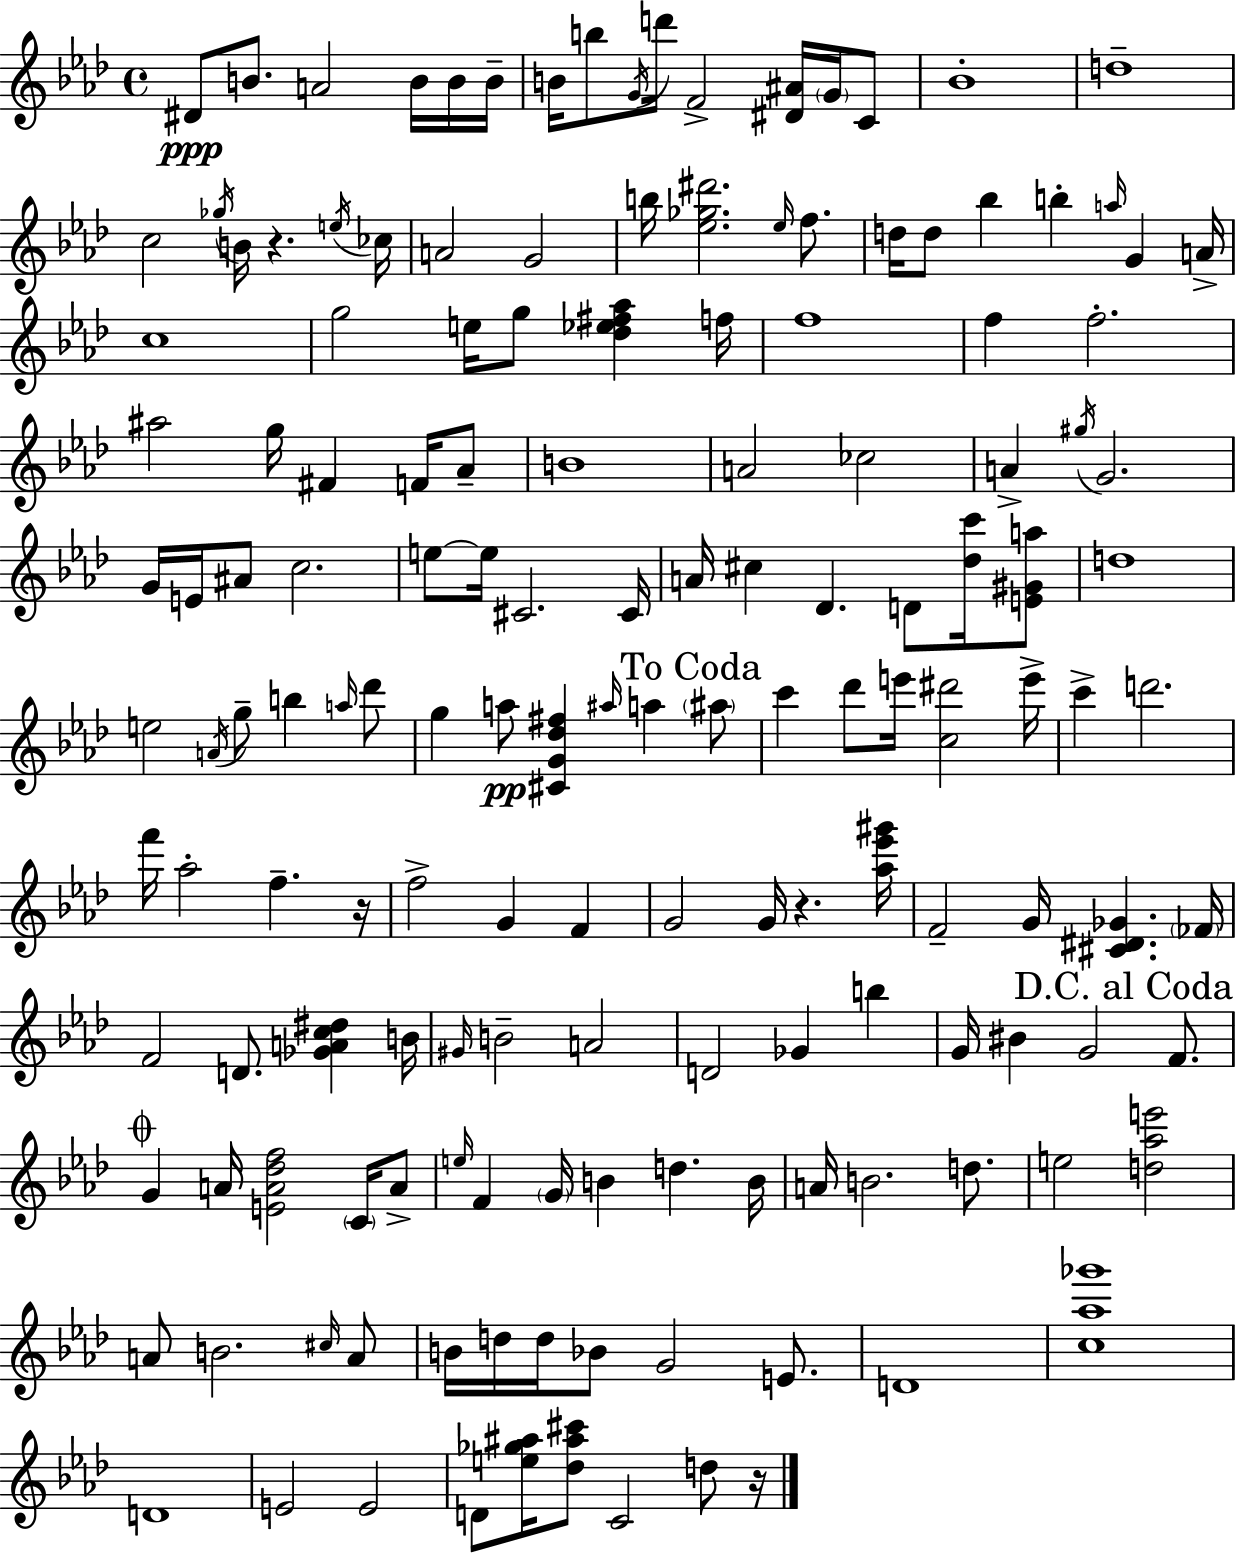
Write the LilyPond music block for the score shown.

{
  \clef treble
  \time 4/4
  \defaultTimeSignature
  \key aes \major
  dis'8\ppp b'8. a'2 b'16 b'16 b'16-- | b'16 b''8 \acciaccatura { g'16 } d'''16 f'2-> <dis' ais'>16 \parenthesize g'16 c'8 | bes'1-. | d''1-- | \break c''2 \acciaccatura { ges''16 } b'16 r4. \acciaccatura { e''16 } ces''16 | a'2 g'2 | b''16 <ees'' ges'' dis'''>2. \grace { ees''16 } f''8. | d''16 d''8 bes''4 b''4-. \grace { a''16 } g'4 a'16-> | \break c''1 | g''2 e''16 g''8 <des'' ees'' fis'' aes''>4 f''16 | f''1 | f''4 f''2.-. | \break ais''2 g''16 fis'4 f'16 aes'8-- | b'1 | a'2 ces''2 | a'4-> \acciaccatura { gis''16 } g'2. | \break g'16 e'16 ais'8 c''2. | e''8~ e''16 cis'2. cis'16 | a'16 cis''4 des'4. d'8 <des'' c'''>16 <e' gis' a''>8 | d''1 | \break e''2 \acciaccatura { a'16 } g''8-- b''4 \grace { a''16 } des'''8 | g''4 a''8\pp <cis' g' des'' fis''>4 \grace { ais''16 } a''4 \parenthesize ais''8 | \once \override Score.RehearsalMark.break-visibility = #begin-of-line-invisible \once \override Score.RehearsalMark.self-alignment-X = #RIGHT \mark "To Coda" c'''4 des'''8 e'''16 <c'' dis'''>2 e'''16-> | c'''4-> d'''2. | \break f'''16 aes''2-. f''4.-- r16 | f''2-> g'4 f'4 | g'2 g'16 r4. <aes'' ees''' gis'''>16 | f'2-- g'16 <cis' dis' ges'>4. \parenthesize fes'16 | \break f'2 d'8. <ges' a' c'' dis''>4 b'16 | \grace { gis'16 } b'2-- a'2 | d'2 ges'4 b''4 | g'16 bis'4 g'2 f'8. | \break \once \override Score.RehearsalMark.break-visibility = #begin-of-line-invisible \once \override Score.RehearsalMark.self-alignment-X = #RIGHT \mark "D.C. al Coda" <>^\markup { \musicglyph "scripts.coda" } g'4 a'16 <e' a' des'' f''>2 \parenthesize c'16 a'8-> | \grace { e''16 } f'4 \parenthesize g'16 b'4 d''4. b'16 | a'16 b'2. d''8. | e''2 <d'' aes'' e'''>2 | \break a'8 b'2. \grace { cis''16 } a'8 | b'16 d''16 d''16 bes'8 g'2 e'8. | d'1 | <c'' aes'' ges'''>1 | \break d'1 | e'2 e'2 | d'8 <e'' ges'' ais''>16 <des'' ais'' cis'''>8 c'2 d''8 r16 | \bar "|."
}